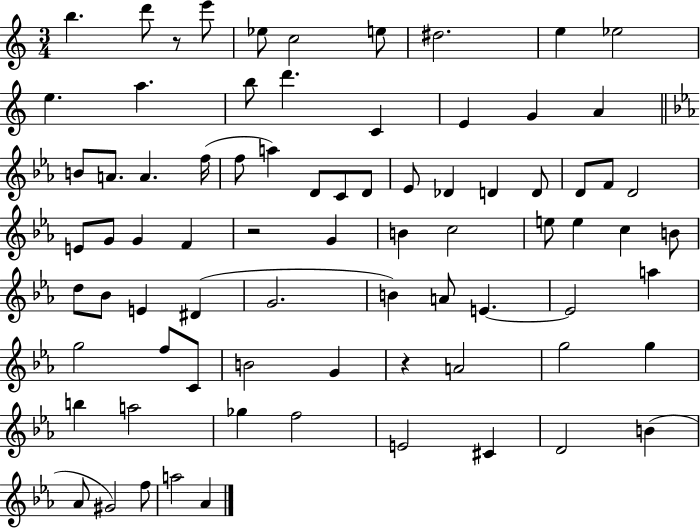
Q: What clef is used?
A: treble